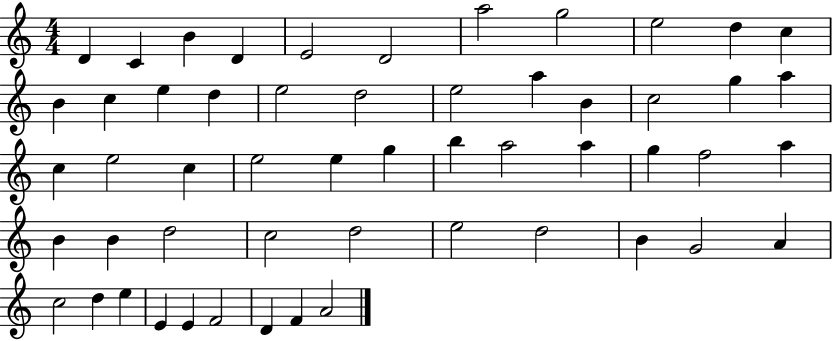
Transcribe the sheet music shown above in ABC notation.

X:1
T:
M:4/4
L:1/8
K:C
D2 C2 B2 D2 | E4 D4 | a4 g4 | e4 d2 c2 |
B2 c2 e2 d2 | e4 d4 | e4 a2 B2 | c4 g2 a2 |
c2 e4 c2 | e4 e2 g2 | b2 a4 a2 | g2 f4 a2 |
B2 B2 d4 | c4 d4 | e4 d4 | B2 G4 A2 |
c4 d2 e2 | E2 E2 F4 | D2 F2 A4 |]